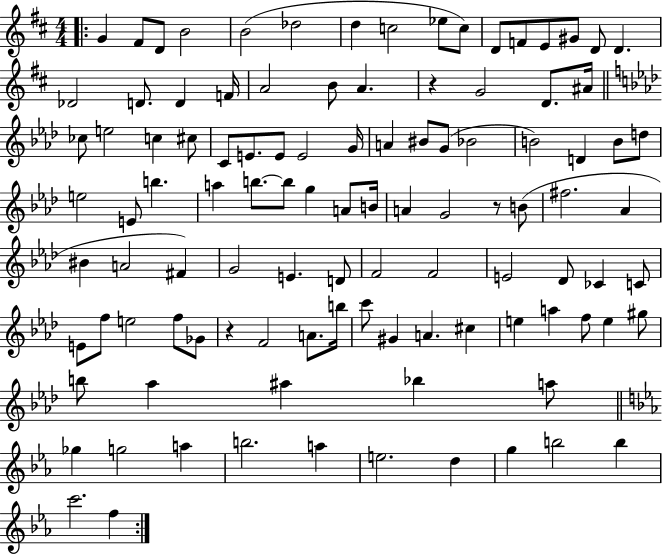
X:1
T:
M:4/4
L:1/8
K:D
|: G2 F D B4 | (B4 _d4 | d2 =c4 _e =c) | D =F E ^G D D3 |
_D4 =D3/2 =D2 =F/2 | A4 B A3 | z2 G4 D3/2 ^A/2 ||
K:Fm
_c =e4 =c2 ^c | C =E3/2 =E =E4 G/2 | =A2 ^B (G _B4 | =B4) =D2 =B =d |
=e4 =E =b3 | =a2 =b3/2- =b g2 =A =B/2 | =A2 G4 z (=B | ^f6 A2 |
^B2 =A4 ^F2) | G4 =E3 =D | F4 F4 | =E4 D _C2 =C |
=E f =e4 f _G | z2 F4 =A3/2 =b/2 | c' ^G2 =A3 ^c2 | =e2 =a2 f =e2 ^g |
=b a2 ^a2 _b2 =a ||
K:Eb
_g2 =g4 =a2 | =b6 =a2 | =e6 d2 | g2 =b4 =b2 |
c'6 f2 :|